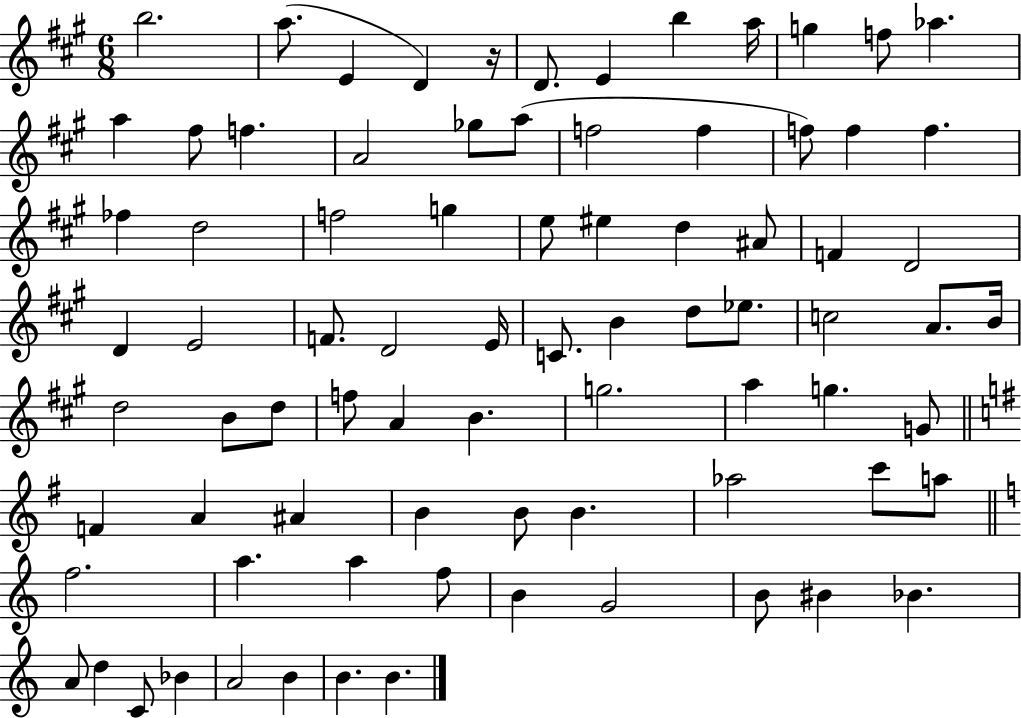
{
  \clef treble
  \numericTimeSignature
  \time 6/8
  \key a \major
  b''2. | a''8.( e'4 d'4) r16 | d'8. e'4 b''4 a''16 | g''4 f''8 aes''4. | \break a''4 fis''8 f''4. | a'2 ges''8 a''8( | f''2 f''4 | f''8) f''4 f''4. | \break fes''4 d''2 | f''2 g''4 | e''8 eis''4 d''4 ais'8 | f'4 d'2 | \break d'4 e'2 | f'8. d'2 e'16 | c'8. b'4 d''8 ees''8. | c''2 a'8. b'16 | \break d''2 b'8 d''8 | f''8 a'4 b'4. | g''2. | a''4 g''4. g'8 | \break \bar "||" \break \key g \major f'4 a'4 ais'4 | b'4 b'8 b'4. | aes''2 c'''8 a''8 | \bar "||" \break \key c \major f''2. | a''4. a''4 f''8 | b'4 g'2 | b'8 bis'4 bes'4. | \break a'8 d''4 c'8 bes'4 | a'2 b'4 | b'4. b'4. | \bar "|."
}